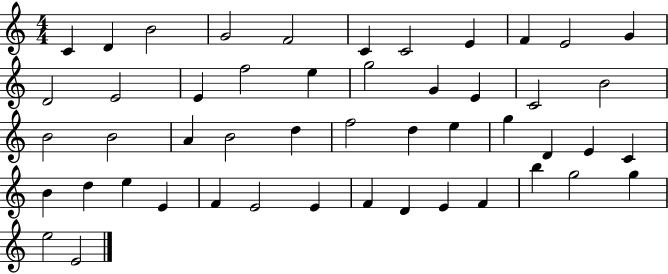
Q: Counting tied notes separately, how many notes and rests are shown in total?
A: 49